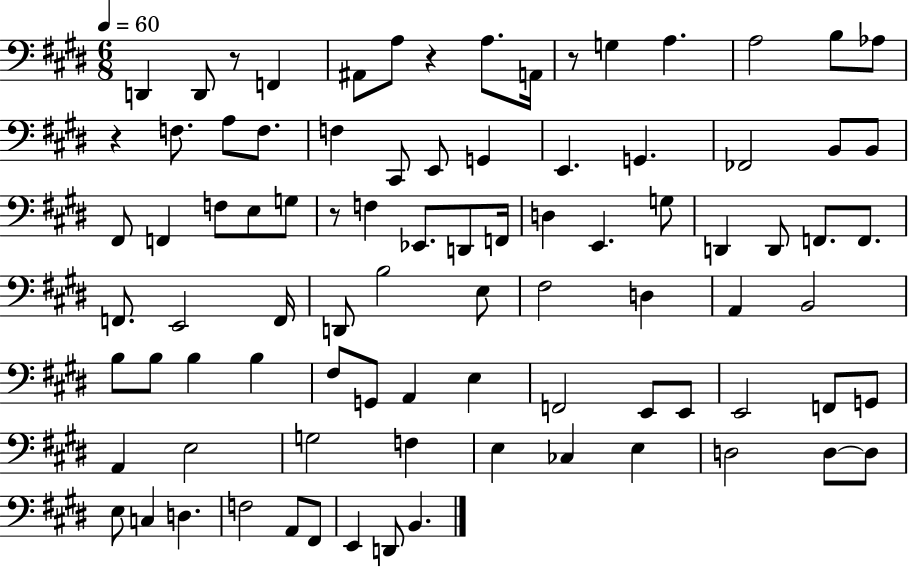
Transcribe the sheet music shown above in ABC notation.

X:1
T:
M:6/8
L:1/8
Q:1/4=60
K:E clef=bass
=D,,2 =D,, z =F,,2 | ^A,, =A, z2 =A,3/2 =A,,/2 | z =G,2 A,3 | A,4 B, _A, |
z2 =F,3/2 A, =F,3/2 | =F,2 C,, E,, =G,,2 | E,,3 =G,,3 | _F,,4 B,, B,, |
F,, =F,,2 =F, E, =G, | z =F,2 _E,,3/2 =D,, =F,,/2 | =D,2 E,,3 =G, | =D,,2 =D,, =F,,3/2 =F,,3/2 |
=F,,3/2 E,,4 =F,,/2 | =D,, B,4 E, | F,4 =D,2 | A,,2 B,,4 |
B, B, B,2 B,2 | F, =G,, A,,2 E,2 | =F,,4 E,, E,, | E,,4 =F,, =G,, |
A,,2 E,4 | =G,4 =F,2 | E,2 _C,2 E,2 | =D,4 =D,- =D, |
E, =C,2 =D,3 | =F,4 A,, ^F,, | E,,2 =D,, B,,3 |]